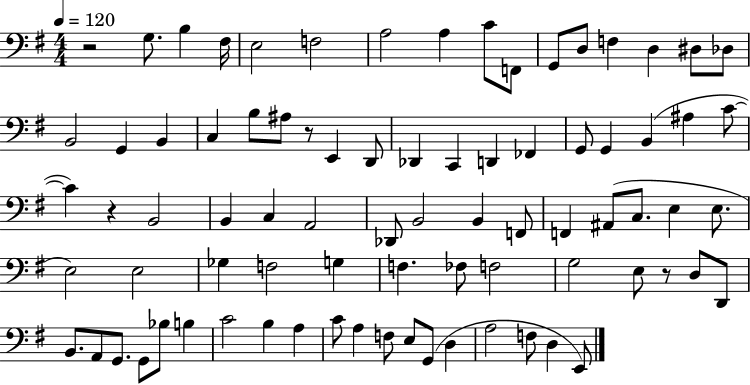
R/h G3/e. B3/q F#3/s E3/h F3/h A3/h A3/q C4/e F2/e G2/e D3/e F3/q D3/q D#3/e Db3/e B2/h G2/q B2/q C3/q B3/e A#3/e R/e E2/q D2/e Db2/q C2/q D2/q Fb2/q G2/e G2/q B2/q A#3/q C4/e C4/q R/q B2/h B2/q C3/q A2/h Db2/e B2/h B2/q F2/e F2/q A#2/e C3/e. E3/q E3/e. E3/h E3/h Gb3/q F3/h G3/q F3/q. Fb3/e F3/h G3/h E3/e R/e D3/e D2/e B2/e. A2/e G2/e. G2/e Bb3/e B3/q C4/h B3/q A3/q C4/e A3/q F3/e E3/e G2/e D3/q A3/h F3/e D3/q E2/e